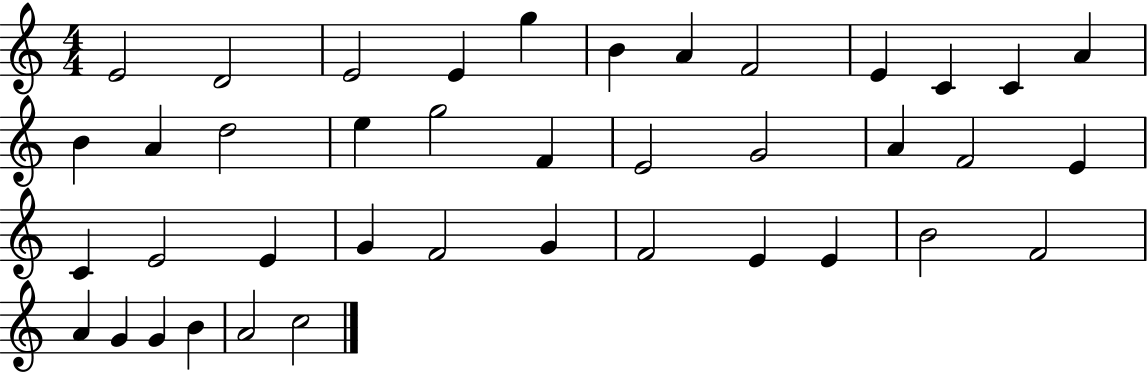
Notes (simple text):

E4/h D4/h E4/h E4/q G5/q B4/q A4/q F4/h E4/q C4/q C4/q A4/q B4/q A4/q D5/h E5/q G5/h F4/q E4/h G4/h A4/q F4/h E4/q C4/q E4/h E4/q G4/q F4/h G4/q F4/h E4/q E4/q B4/h F4/h A4/q G4/q G4/q B4/q A4/h C5/h